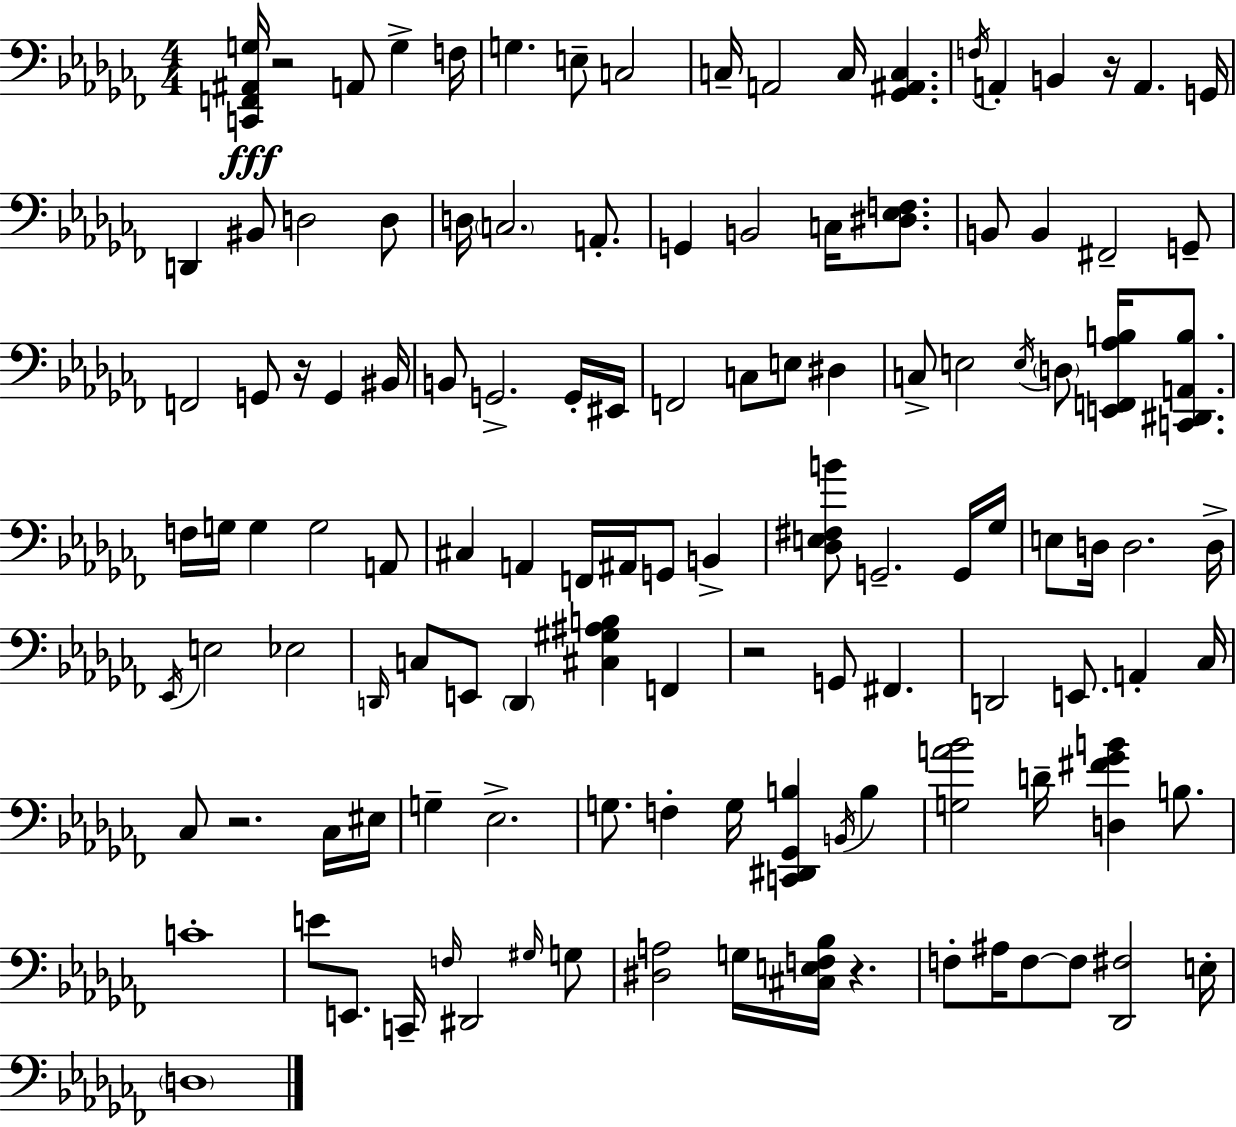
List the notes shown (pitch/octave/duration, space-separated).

[C2,F2,A#2,G3]/s R/h A2/e G3/q F3/s G3/q. E3/e C3/h C3/s A2/h C3/s [Gb2,A#2,C3]/q. {F3/s} A2/q B2/q R/s A2/q. G2/s D2/q B#2/e D3/h D3/e D3/s C3/h. A2/e. G2/q B2/h C3/s [D#3,Eb3,F3]/e. B2/e B2/q F#2/h G2/e F2/h G2/e R/s G2/q B#2/s B2/e G2/h. G2/s E#2/s F2/h C3/e E3/e D#3/q C3/e E3/h {E3/s} D3/e [E2,F2,Ab3,B3]/s [C2,D#2,A2,B3]/e. F3/s G3/s G3/q G3/h A2/e C#3/q A2/q F2/s A#2/s G2/e B2/q [Db3,E3,F#3,B4]/e G2/h. G2/s Gb3/s E3/e D3/s D3/h. D3/s {Eb2/s} E3/h Eb3/h {D2/s} C3/e E2/e D2/q [C#3,G#3,A#3,B3]/q F2/q R/h G2/e F#2/q. D2/h E2/e. A2/q Cb3/s Cb3/e R/h. Cb3/s E#3/s G3/q Eb3/h. G3/e. F3/q G3/s [C2,D#2,Gb2,B3]/q {B2/s} B3/q [G3,A4,Bb4]/h D4/s [D3,F#4,Gb4,B4]/q B3/e. C4/w E4/e E2/e. C2/s {F3/s} D#2/h {G#3/s} G3/e [D#3,A3]/h G3/s [C#3,E3,F3,Bb3]/s R/q. F3/e A#3/s F3/e F3/e [Db2,F#3]/h E3/s D3/w